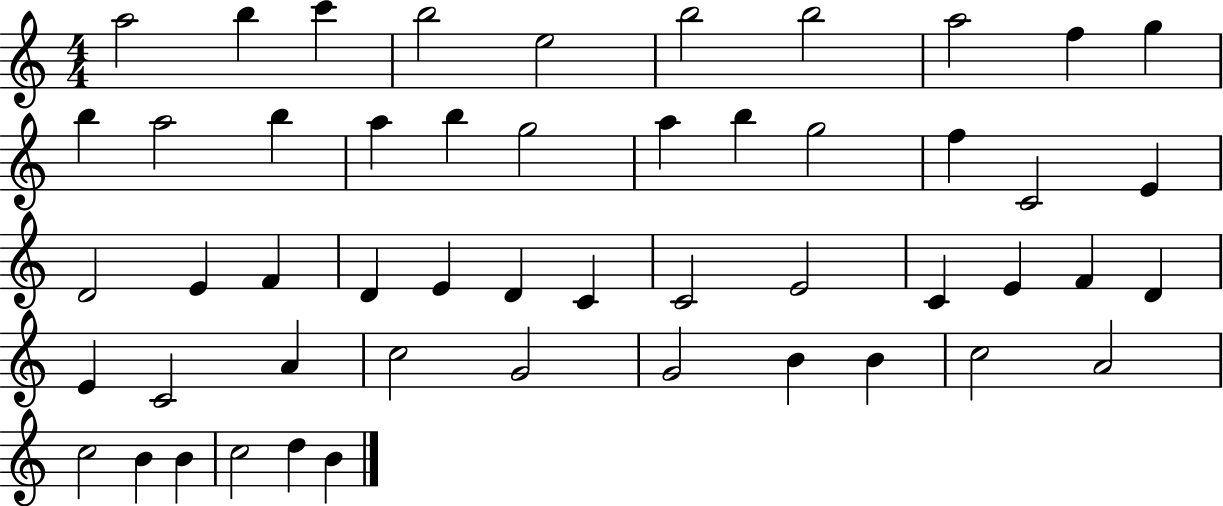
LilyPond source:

{
  \clef treble
  \numericTimeSignature
  \time 4/4
  \key c \major
  a''2 b''4 c'''4 | b''2 e''2 | b''2 b''2 | a''2 f''4 g''4 | \break b''4 a''2 b''4 | a''4 b''4 g''2 | a''4 b''4 g''2 | f''4 c'2 e'4 | \break d'2 e'4 f'4 | d'4 e'4 d'4 c'4 | c'2 e'2 | c'4 e'4 f'4 d'4 | \break e'4 c'2 a'4 | c''2 g'2 | g'2 b'4 b'4 | c''2 a'2 | \break c''2 b'4 b'4 | c''2 d''4 b'4 | \bar "|."
}